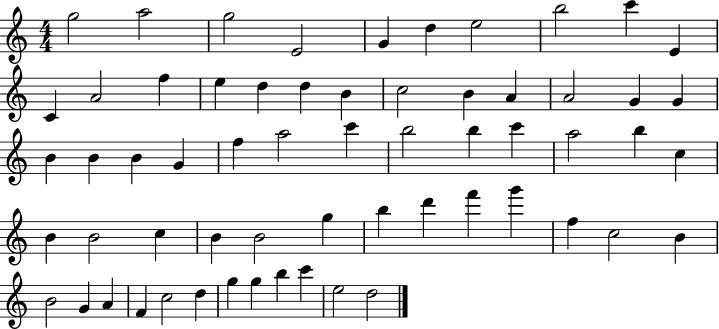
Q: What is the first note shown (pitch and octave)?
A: G5